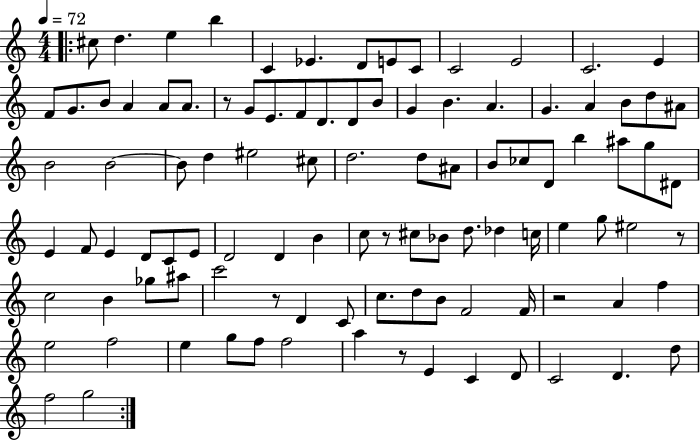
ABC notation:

X:1
T:
M:4/4
L:1/8
Q:1/4=72
K:C
|: ^c d3 e2 b2 | C2 _E3 D =E C | C4 E4 | C6 E2 |
F G3/2 B A2 A A3/2 | z G E3/2 F D3/2 D B | G2 B3 A3 | G3 A2 B d ^A |
B4 B4- | B d2 ^e4 ^c | d6 d ^A | B _c D b2 ^a g ^D |
E2 F E2 D C E | D4 D2 B2 | c z ^c _B d3/2 _d2 =c/2 | e2 g ^e4 z |
c4 B2 _g ^a | c'4 z D2 C | c3/2 d B F4 F/2 | z4 A2 f2 |
e4 f4 | e2 g f f4 | a2 z E2 C2 D | C4 D3 d |
f4 g4 :|